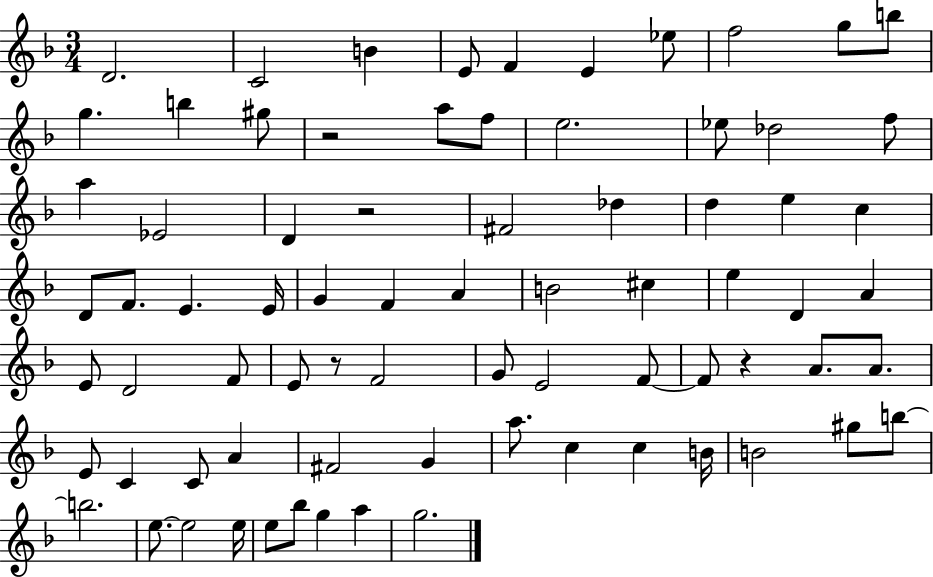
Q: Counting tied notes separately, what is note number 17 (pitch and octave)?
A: Eb5